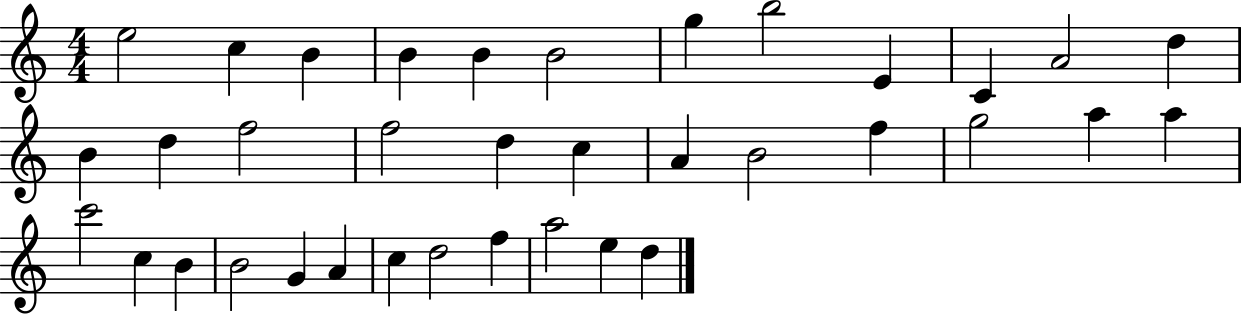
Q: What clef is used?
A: treble